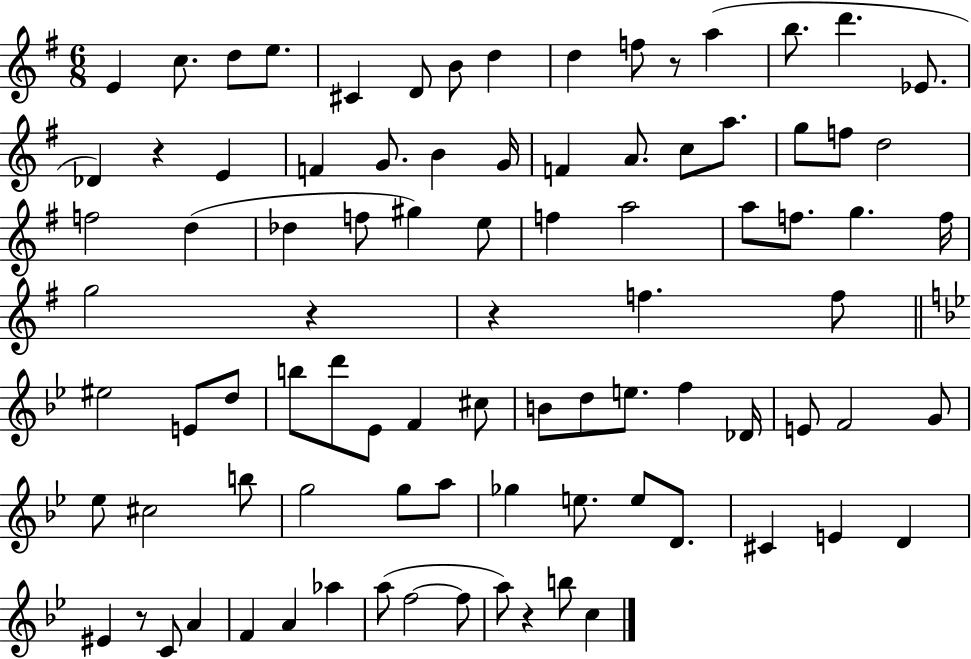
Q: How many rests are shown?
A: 6